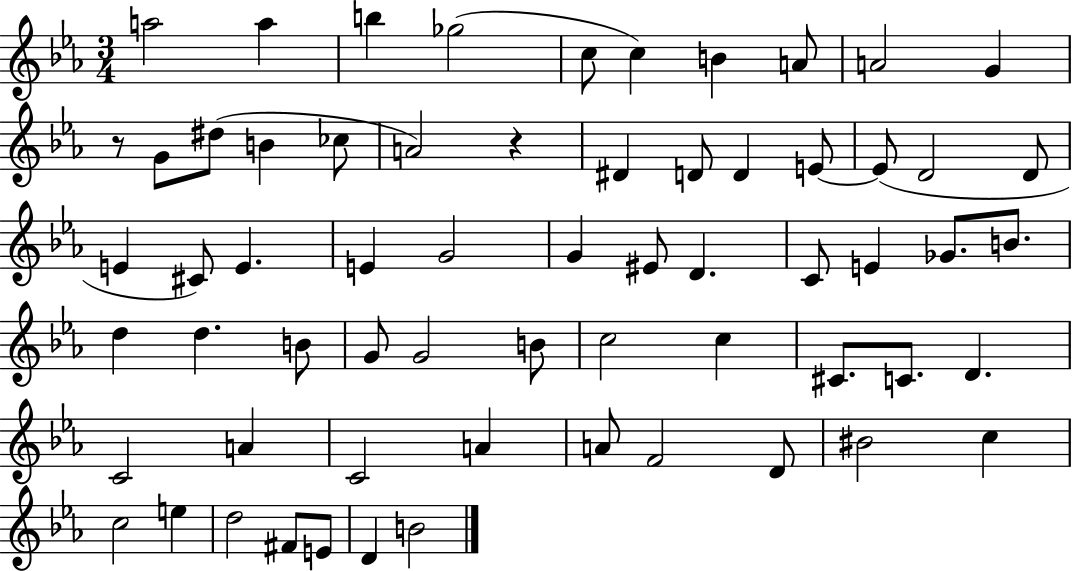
A5/h A5/q B5/q Gb5/h C5/e C5/q B4/q A4/e A4/h G4/q R/e G4/e D#5/e B4/q Cb5/e A4/h R/q D#4/q D4/e D4/q E4/e E4/e D4/h D4/e E4/q C#4/e E4/q. E4/q G4/h G4/q E#4/e D4/q. C4/e E4/q Gb4/e. B4/e. D5/q D5/q. B4/e G4/e G4/h B4/e C5/h C5/q C#4/e. C4/e. D4/q. C4/h A4/q C4/h A4/q A4/e F4/h D4/e B#4/h C5/q C5/h E5/q D5/h F#4/e E4/e D4/q B4/h